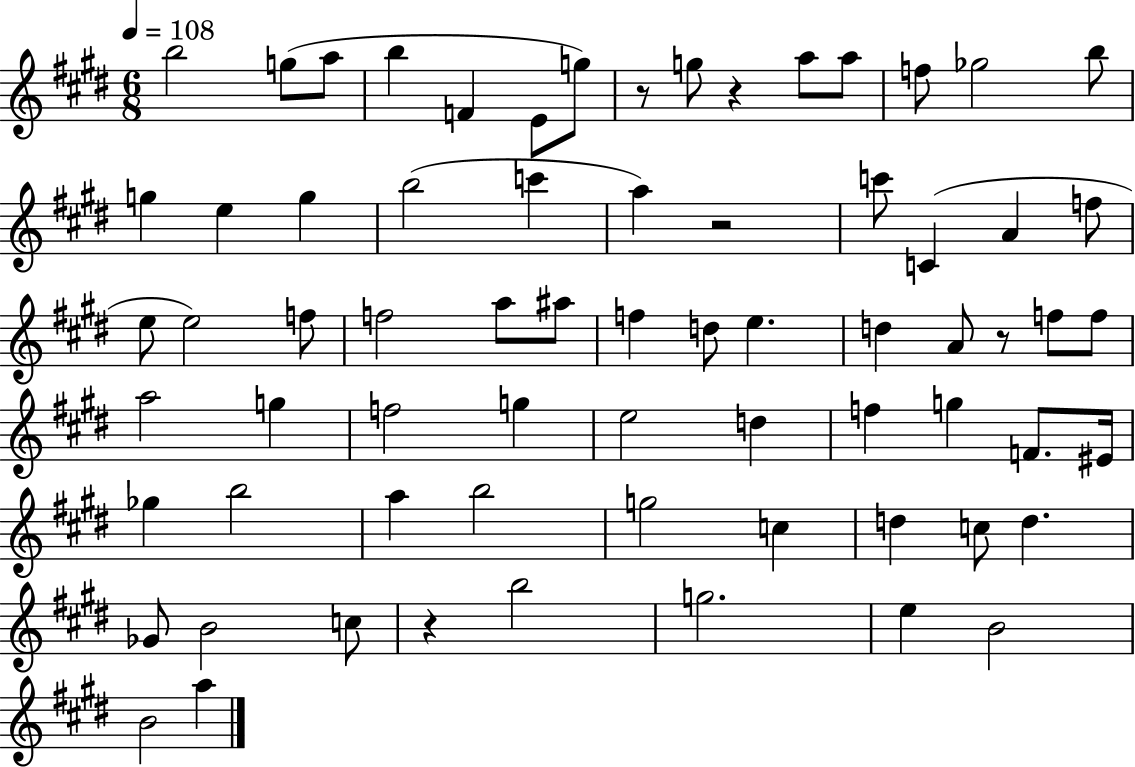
X:1
T:
M:6/8
L:1/8
Q:1/4=108
K:E
b4 (=g a | b2 =F2 E =g) | z =g z2 a a | =f _g4 b |
=g2 e2 =g2 | (b4 =c'2 | a2) z4 | =c' (=C2 A2 =f |
e e4) =f | =f4 a ^a | =f2 =d e3 | =d2 A z =f =f |
a4 =g2 | =f4 =g2 | e4 =d2 | =f2 =g2 =F3/2 ^E/2 |
_g2 b4 | a2 b4 | =g4 =c2 | =d2 =c =d3 |
_G B4 =c | z2 b4 | =g6 | e2 B4 |
B4 a2 |]